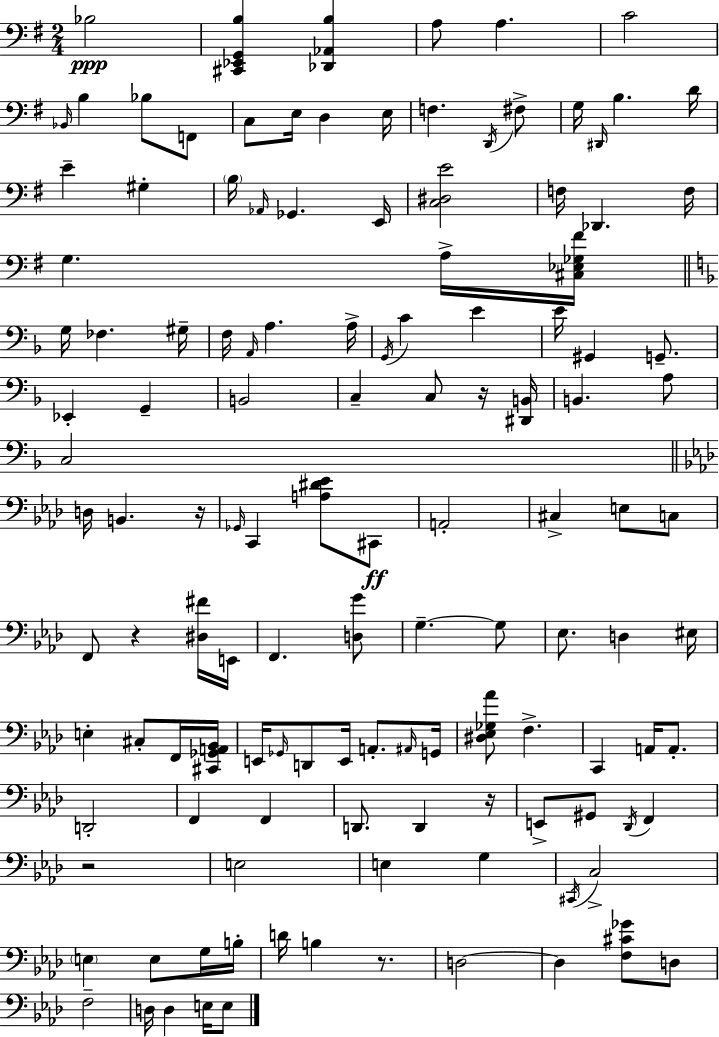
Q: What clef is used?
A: bass